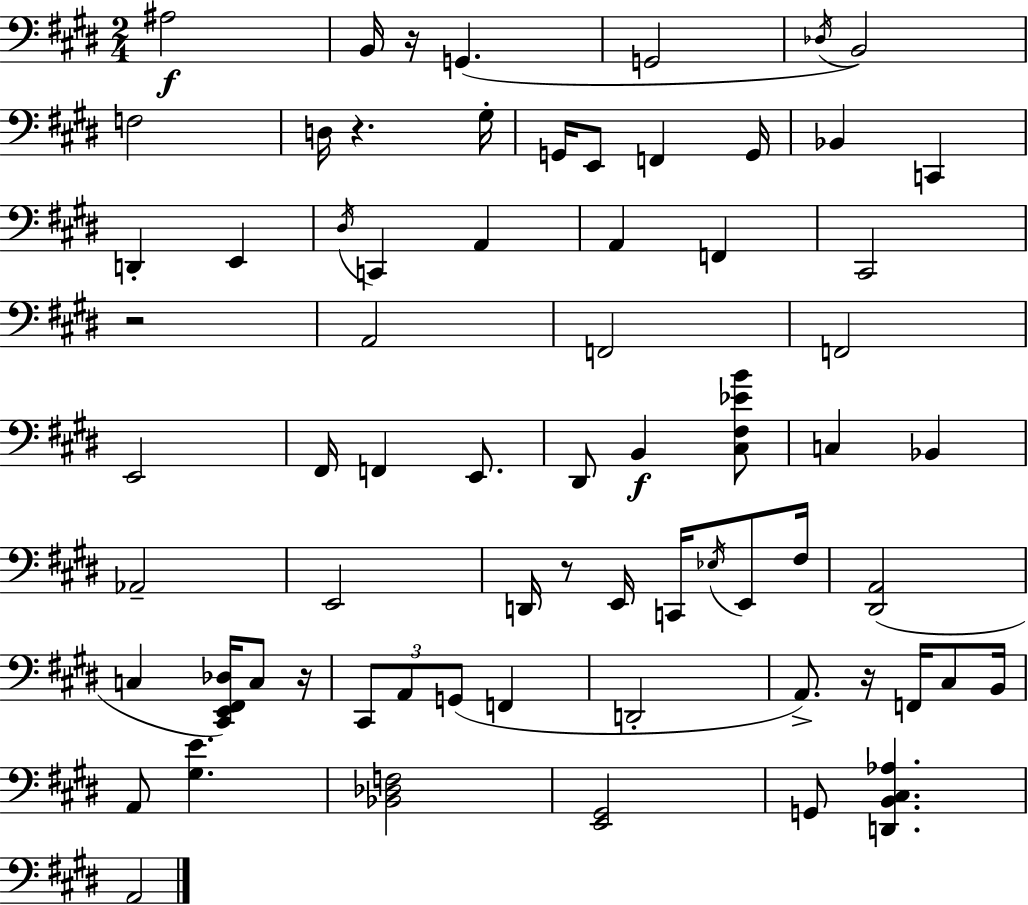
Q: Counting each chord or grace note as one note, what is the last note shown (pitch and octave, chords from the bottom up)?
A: A2